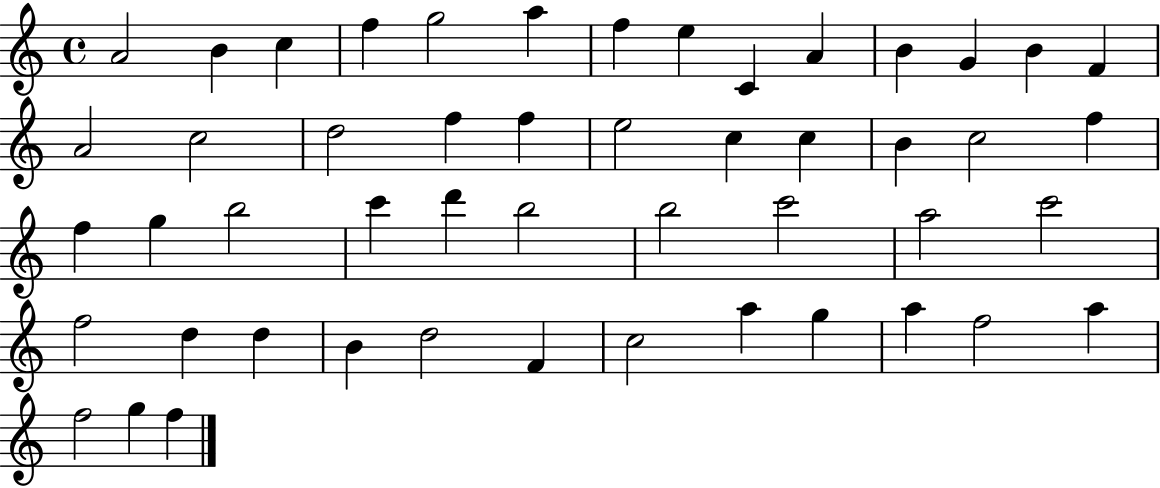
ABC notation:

X:1
T:
M:C
L:1/8
K:C
A4 B2 c2 | f2 g4 a2 | f2 e2 C2 A2 | B2 G2 B2 F2 |
A4 c4 | d4 f2 f2 | e4 c2 c2 | B2 c4 f2 |
f2 g2 b4 | c'2 d'2 b4 | b4 c'4 | a4 c'4 |
f4 d2 d2 | B2 d4 F2 | c4 a2 g2 | a2 f4 a2 |
f4 g2 f2 |]